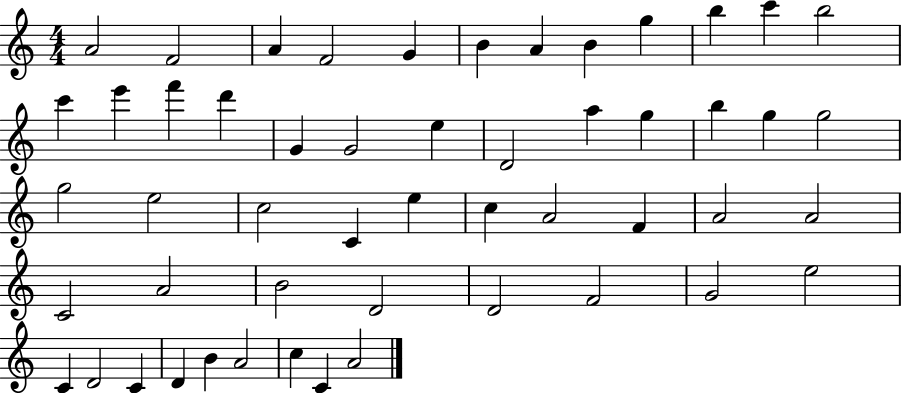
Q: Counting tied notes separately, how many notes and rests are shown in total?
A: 52